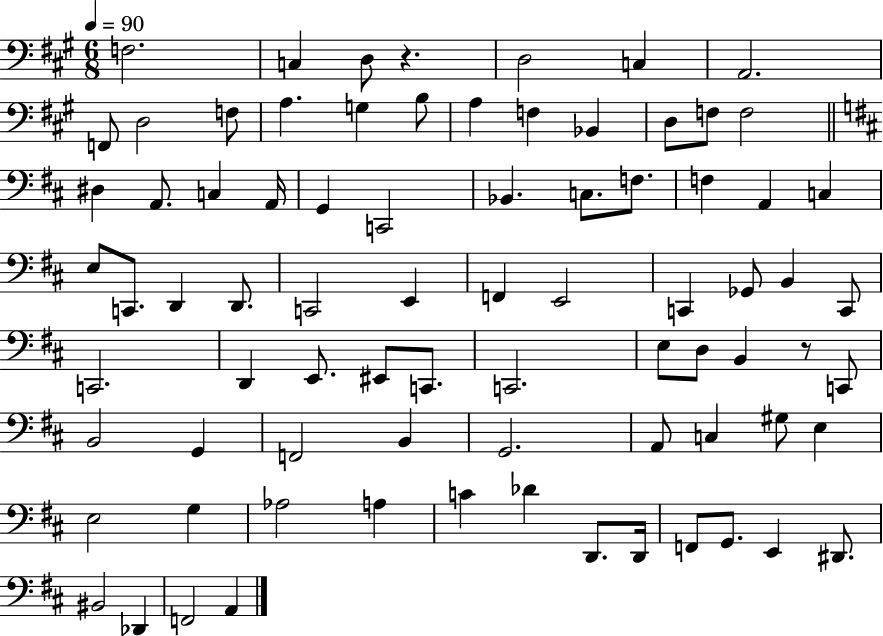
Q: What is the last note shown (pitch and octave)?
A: A2